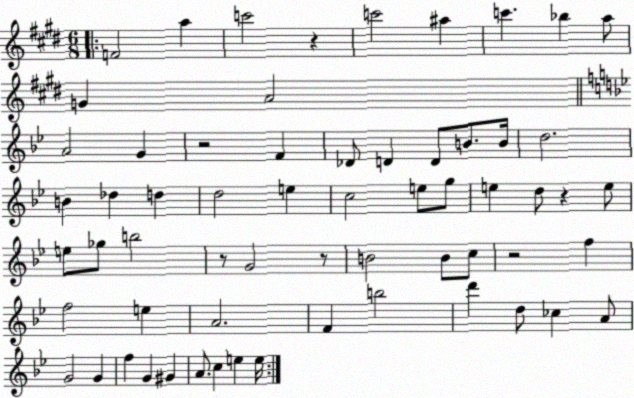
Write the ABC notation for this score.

X:1
T:
M:6/8
L:1/8
K:E
|: =F4 a2 | =c'4 z2 | =c'4 ^a2 | =c'3 _b2 a |
=G2 A4 ||
K:Gm
A4 G2 | z4 F2 | _D =D2 =D =B3/2 =B/2 | d6 |
=B2 _d2 =d2 | d4 =e2 | c4 =e g | =e2 d z2 =e |
=e _g =b4 | z G4 z | =B4 =B c | z4 f2 |
f4 =e2 | A6 | F2 =b4 | d'2 d _c2 A |
G4 G2 | f2 G2 ^G2 | A3/2 c2 =e2 =e/2 :|